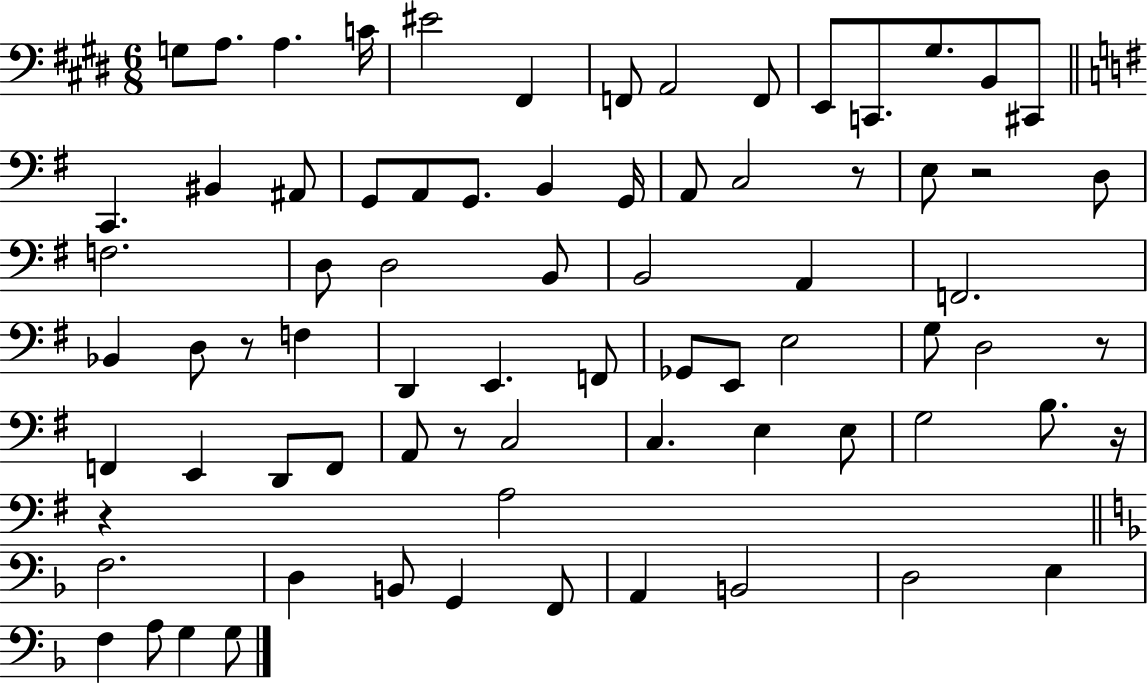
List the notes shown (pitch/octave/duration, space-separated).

G3/e A3/e. A3/q. C4/s E#4/h F#2/q F2/e A2/h F2/e E2/e C2/e. G#3/e. B2/e C#2/e C2/q. B#2/q A#2/e G2/e A2/e G2/e. B2/q G2/s A2/e C3/h R/e E3/e R/h D3/e F3/h. D3/e D3/h B2/e B2/h A2/q F2/h. Bb2/q D3/e R/e F3/q D2/q E2/q. F2/e Gb2/e E2/e E3/h G3/e D3/h R/e F2/q E2/q D2/e F2/e A2/e R/e C3/h C3/q. E3/q E3/e G3/h B3/e. R/s R/q A3/h F3/h. D3/q B2/e G2/q F2/e A2/q B2/h D3/h E3/q F3/q A3/e G3/q G3/e